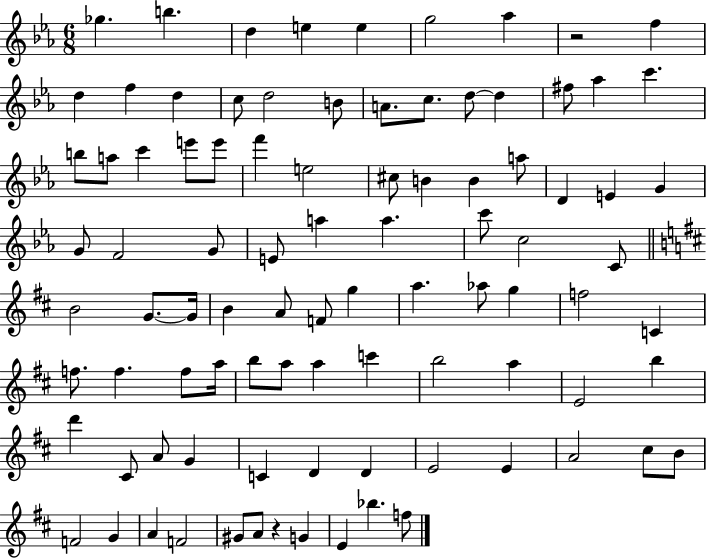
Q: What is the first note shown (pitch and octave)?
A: Gb5